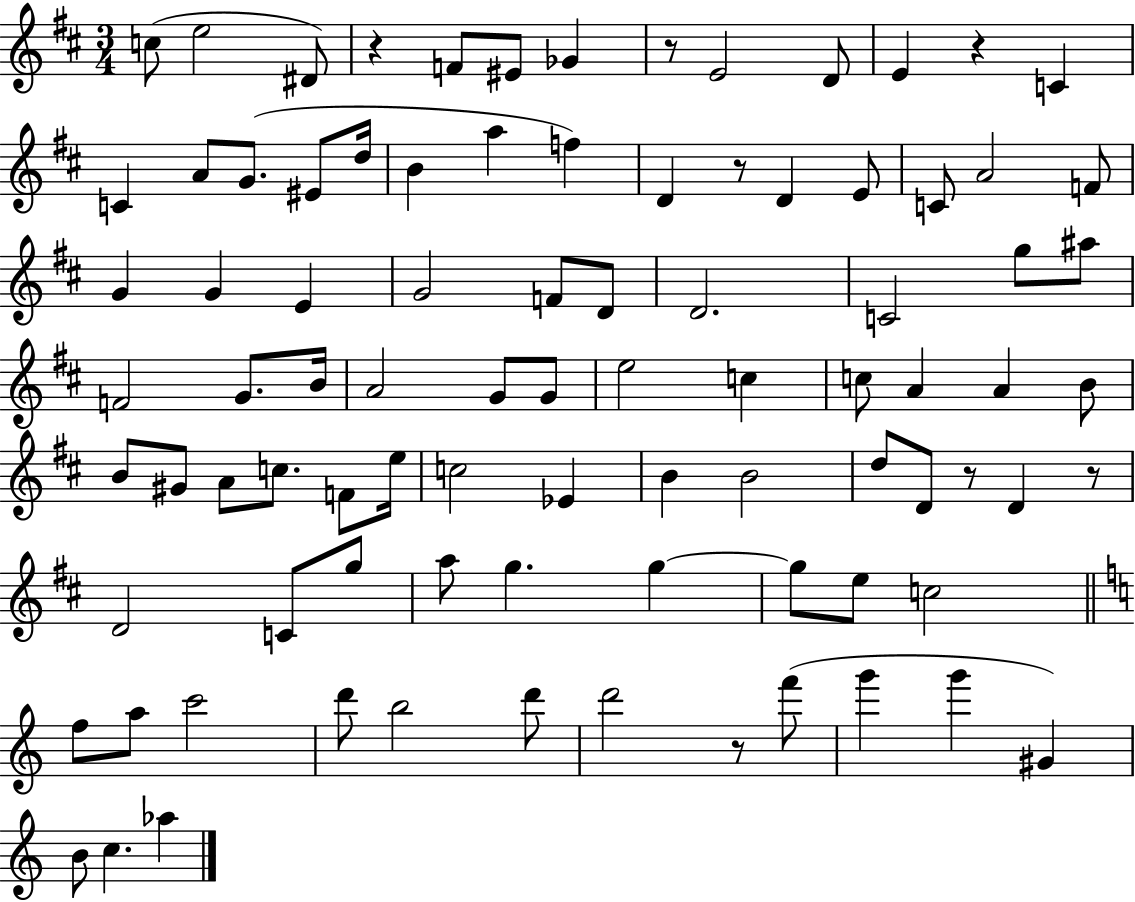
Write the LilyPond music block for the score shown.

{
  \clef treble
  \numericTimeSignature
  \time 3/4
  \key d \major
  c''8( e''2 dis'8) | r4 f'8 eis'8 ges'4 | r8 e'2 d'8 | e'4 r4 c'4 | \break c'4 a'8 g'8.( eis'8 d''16 | b'4 a''4 f''4) | d'4 r8 d'4 e'8 | c'8 a'2 f'8 | \break g'4 g'4 e'4 | g'2 f'8 d'8 | d'2. | c'2 g''8 ais''8 | \break f'2 g'8. b'16 | a'2 g'8 g'8 | e''2 c''4 | c''8 a'4 a'4 b'8 | \break b'8 gis'8 a'8 c''8. f'8 e''16 | c''2 ees'4 | b'4 b'2 | d''8 d'8 r8 d'4 r8 | \break d'2 c'8 g''8 | a''8 g''4. g''4~ | g''8 e''8 c''2 | \bar "||" \break \key c \major f''8 a''8 c'''2 | d'''8 b''2 d'''8 | d'''2 r8 f'''8( | g'''4 g'''4 gis'4) | \break b'8 c''4. aes''4 | \bar "|."
}